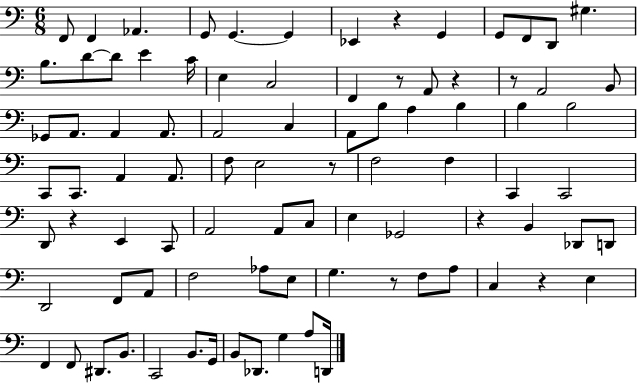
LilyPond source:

{
  \clef bass
  \numericTimeSignature
  \time 6/8
  \key c \major
  f,8 f,4 aes,4. | g,8 g,4.~ g,4 | ees,4 r4 g,4 | g,8 f,8 d,8 gis4. | \break b8. d'8~ d'8 e'4 c'16 | e4 c2 | f,4 r8 a,8 r4 | r8 a,2 b,8 | \break ges,8 a,8. a,4 a,8. | a,2 c4 | a,8 b8 a4 b4 | b4 b2 | \break c,8 c,8. a,4 a,8. | f8 e2 r8 | f2 f4 | c,4 c,2 | \break d,8 r4 e,4 c,8 | a,2 a,8 c8 | e4 ges,2 | r4 b,4 des,8 d,8 | \break d,2 f,8 a,8 | f2 aes8 e8 | g4. r8 f8 a8 | c4 r4 e4 | \break f,4 f,8 dis,8. b,8. | c,2 b,8. g,16 | b,8 des,8. g4 a8 d,16 | \bar "|."
}